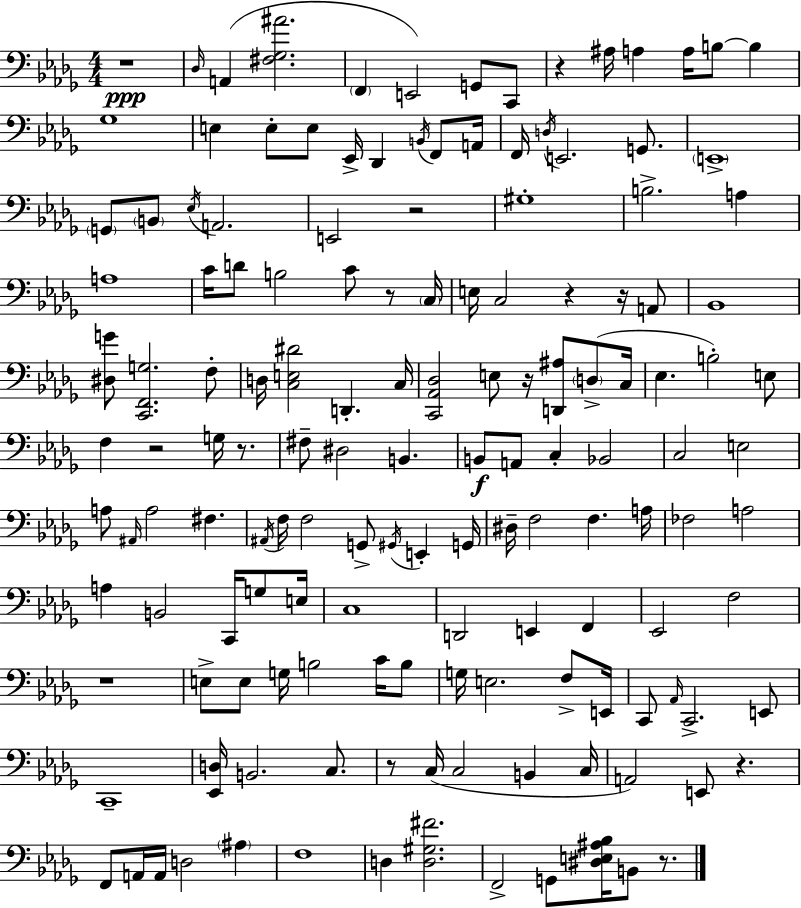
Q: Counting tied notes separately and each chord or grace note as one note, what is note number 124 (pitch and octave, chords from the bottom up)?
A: A2